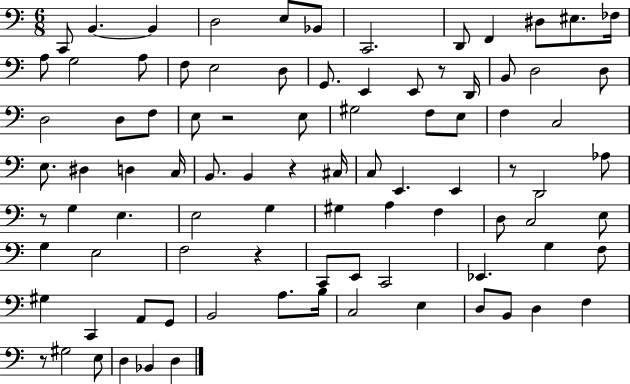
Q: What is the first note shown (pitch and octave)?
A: C2